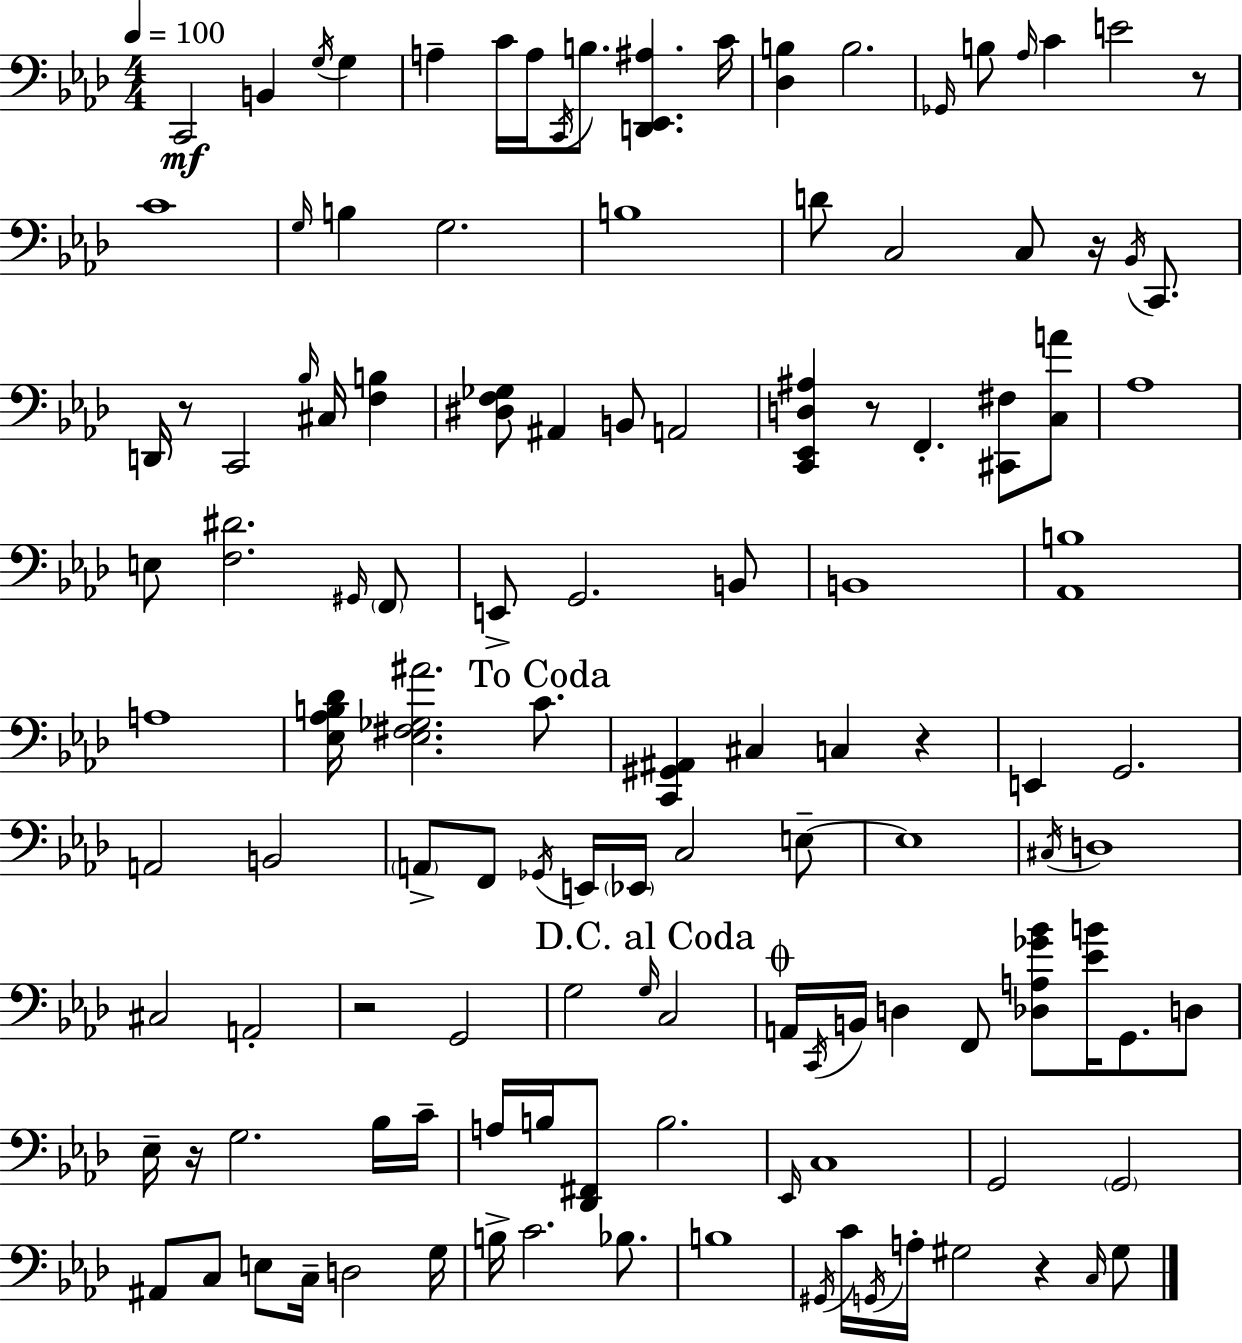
{
  \clef bass
  \numericTimeSignature
  \time 4/4
  \key f \minor
  \tempo 4 = 100
  c,2\mf b,4 \acciaccatura { g16 } g4 | a4-- c'16 a16 \acciaccatura { c,16 } b8. <d, ees, ais>4. c'16 | <des b>4 b2. | \grace { ges,16 } b8 \grace { aes16 } c'4 e'2 r8 | \break c'1 | \grace { g16 } b4 g2. | b1 | d'8 c2 c8 r16 \acciaccatura { bes,16 } c,8. | \break d,16 r8 c,2 \grace { bes16 } cis16 <f b>4 | <dis f ges>8 ais,4 b,8 a,2 | <c, ees, d ais>4 r8 f,4.-. <cis, fis>8 <c a'>8 | aes1 | \break e8 <f dis'>2. \grace { gis,16 } \parenthesize f,8 | e,8-> g,2. b,8 | b,1 | <aes, b>1 | \break a1 | <ees aes b des'>16 <ees fis ges ais'>2. c'8. | \once \override Score.RehearsalMark.break-visibility = #begin-of-line-invisible \once \override Score.RehearsalMark.self-alignment-X = #RIGHT \mark "To Coda" <c, gis, ais,>4 cis4 c4 r4 | e,4 g,2. | \break a,2 b,2 | \parenthesize a,8-> f,8 \acciaccatura { ges,16 } e,16 \parenthesize ees,16 c2 e8--~ | e1 | \acciaccatura { cis16 } d1 | \break cis2 a,2-. | r2 g,2 | g2 \grace { g16 } c2 | \once \override Score.RehearsalMark.break-visibility = #begin-of-line-invisible \once \override Score.RehearsalMark.self-alignment-X = #RIGHT \mark "D.C. al Coda" <>^\markup { \musicglyph "scripts.coda" } a,16 \acciaccatura { c,16 } b,16 d4 f,8 <des a ges' bes'>8 <ees' b'>16 g,8. d8 | \break ees16-- r16 g2. bes16 c'16-- | a16 b16 <des, fis,>8 b2. | \grace { ees,16 } c1 | g,2 \parenthesize g,2 | \break ais,8 c8 e8 c16-- d2 g16 | b16-> c'2. bes8. | b1 | \acciaccatura { gis,16 } c'16 \acciaccatura { g,16 } a16-. gis2 r4 \grace { c16 } gis8 | \break \bar "|."
}